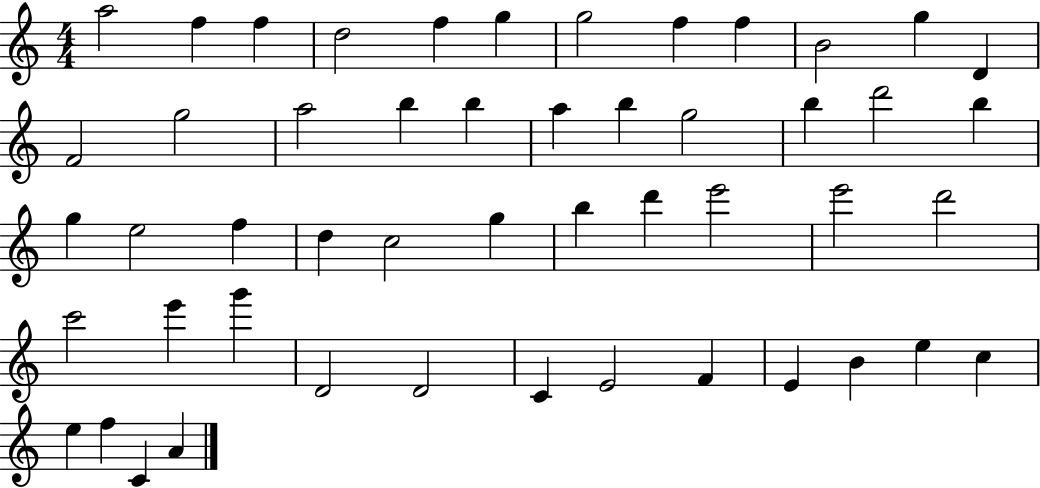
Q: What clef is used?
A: treble